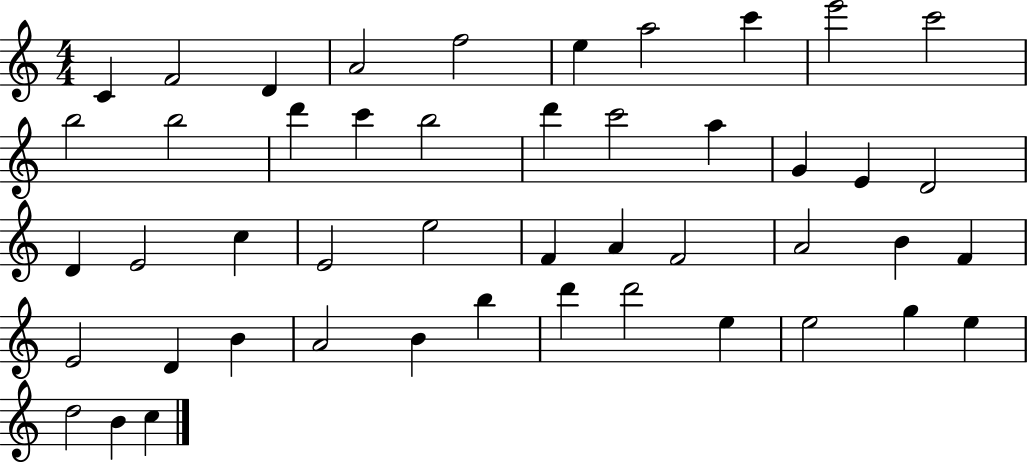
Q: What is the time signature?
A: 4/4